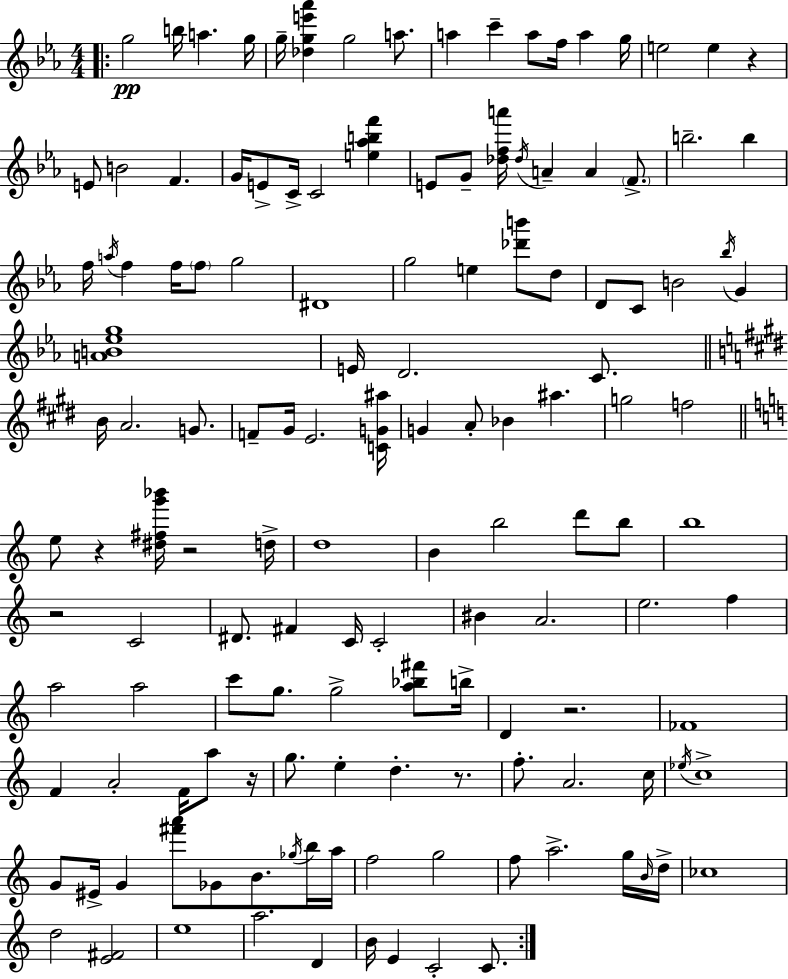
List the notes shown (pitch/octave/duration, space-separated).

G5/h B5/s A5/q. G5/s G5/s [Db5,G5,E6,Ab6]/q G5/h A5/e. A5/q C6/q A5/e F5/s A5/q G5/s E5/h E5/q R/q E4/e B4/h F4/q. G4/s E4/e C4/s C4/h [E5,Ab5,B5,F6]/q E4/e G4/e [Db5,F5,A6]/s {Db5/s} A4/q A4/q F4/e. B5/h. B5/q F5/s {A5/s} F5/q F5/s F5/e G5/h D#4/w G5/h E5/q [Db6,B6]/e D5/e D4/e C4/e B4/h {Bb5/s} G4/q [A4,B4,Eb5,G5]/w E4/s D4/h. C4/e. B4/s A4/h. G4/e. F4/e G#4/s E4/h. [C4,G4,A#5]/s G4/q A4/e Bb4/q A#5/q. G5/h F5/h E5/e R/q [D#5,F#5,G6,Bb6]/s R/h D5/s D5/w B4/q B5/h D6/e B5/e B5/w R/h C4/h D#4/e. F#4/q C4/s C4/h B#4/q A4/h. E5/h. F5/q A5/h A5/h C6/e G5/e. G5/h [A5,Bb5,F#6]/e B5/s D4/q R/h. Fb4/w F4/q A4/h F4/s A5/e R/s G5/e. E5/q D5/q. R/e. F5/e. A4/h. C5/s {Eb5/s} C5/w G4/e E#4/s G4/q [F#6,A6]/e Gb4/e B4/e. {Gb5/s} B5/s A5/s F5/h G5/h F5/e A5/h. G5/s {B4/s} D5/s Cb5/w D5/h [E4,F#4]/h E5/w A5/h. D4/q B4/s E4/q C4/h C4/e.